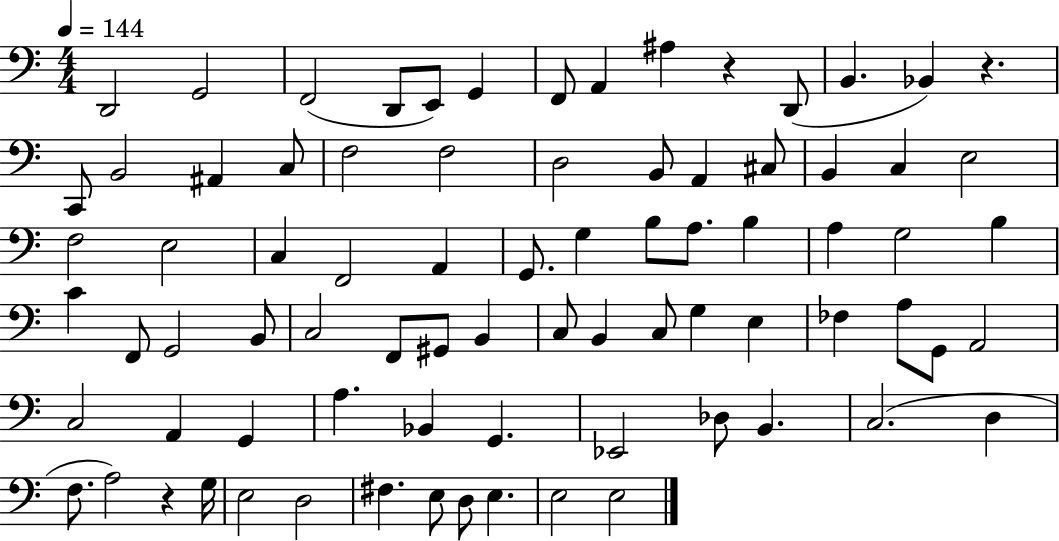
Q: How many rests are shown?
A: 3